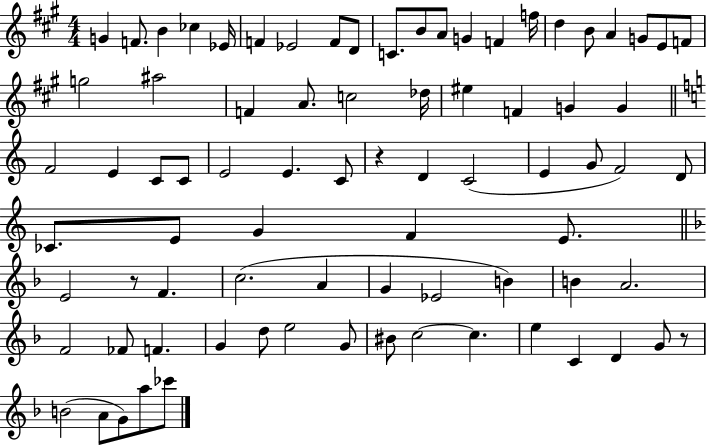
{
  \clef treble
  \numericTimeSignature
  \time 4/4
  \key a \major
  g'4 f'8. b'4 ces''4 ees'16 | f'4 ees'2 f'8 d'8 | c'8. b'8 a'8 g'4 f'4 f''16 | d''4 b'8 a'4 g'8 e'8 f'8 | \break g''2 ais''2 | f'4 a'8. c''2 des''16 | eis''4 f'4 g'4 g'4 | \bar "||" \break \key c \major f'2 e'4 c'8 c'8 | e'2 e'4. c'8 | r4 d'4 c'2( | e'4 g'8 f'2) d'8 | \break ces'8. e'8 g'4 f'4 e'8. | \bar "||" \break \key d \minor e'2 r8 f'4. | c''2.( a'4 | g'4 ees'2 b'4) | b'4 a'2. | \break f'2 fes'8 f'4. | g'4 d''8 e''2 g'8 | bis'8 c''2~ c''4. | e''4 c'4 d'4 g'8 r8 | \break b'2( a'8 g'8) a''8 ces'''8 | \bar "|."
}